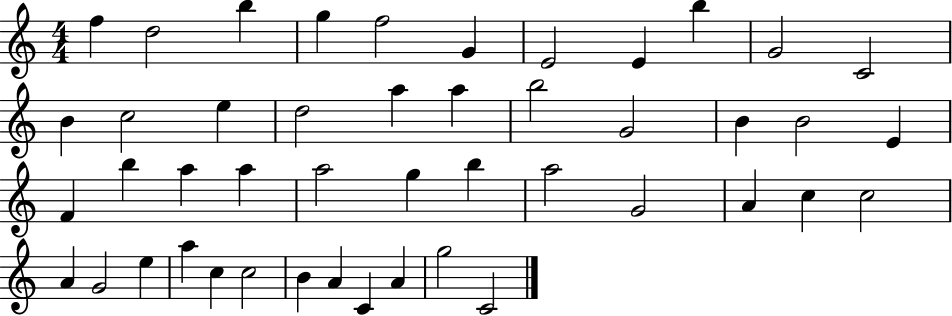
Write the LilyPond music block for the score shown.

{
  \clef treble
  \numericTimeSignature
  \time 4/4
  \key c \major
  f''4 d''2 b''4 | g''4 f''2 g'4 | e'2 e'4 b''4 | g'2 c'2 | \break b'4 c''2 e''4 | d''2 a''4 a''4 | b''2 g'2 | b'4 b'2 e'4 | \break f'4 b''4 a''4 a''4 | a''2 g''4 b''4 | a''2 g'2 | a'4 c''4 c''2 | \break a'4 g'2 e''4 | a''4 c''4 c''2 | b'4 a'4 c'4 a'4 | g''2 c'2 | \break \bar "|."
}